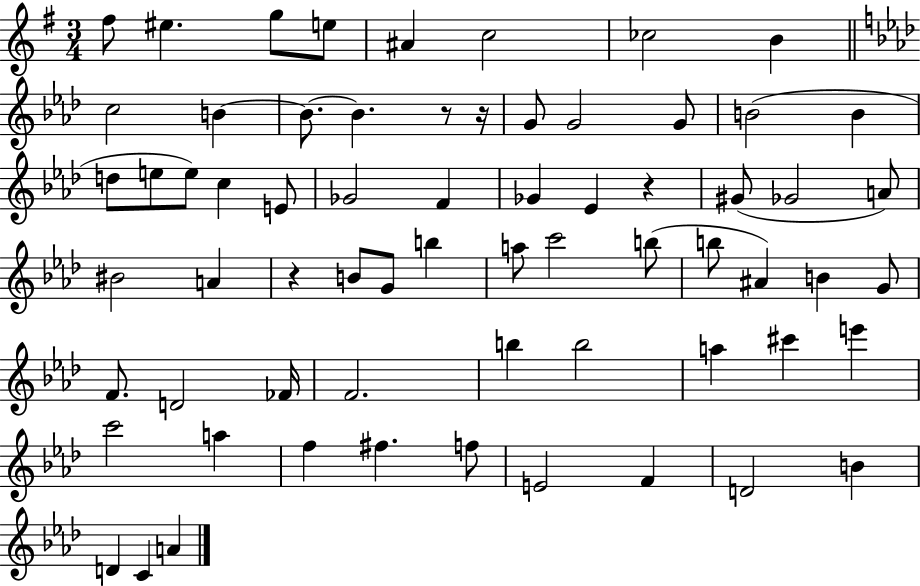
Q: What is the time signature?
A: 3/4